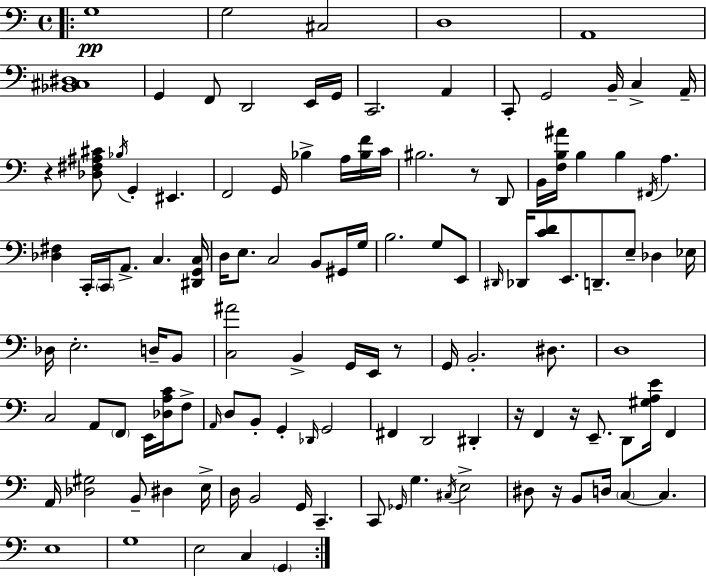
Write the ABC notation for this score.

X:1
T:
M:C
L:1/8
K:C clef=bass
|: !pp!G,8 | G,4 ^C,4 | D,8 | A,,8 |
[_B,,^C,^D,]8 | G,,2 F,, D,,4 E,,/2 G,,/2 | C,,6 A,,2 | .C,, G,,4 !tenuto!B,,/2 !accent!C,2 !tenuto!A,,/2 |
z2 [_D,^F,^A,^C] {/_B,/2} .G,,2 ^E,,3 | F,,4 G,,/2 !accent!_B,2 A,/2 [_B,F]/2 C/2 | ^B,6 z D,, | B,,/2 [F,B,^A]/2 B,2 B,2 {/^F,,/2} =A,3 |
[_D,^F,]2 .C,,/2 C,,/2 !accent!A,,3/2 C,3 [^D,,G,,C,]/2 | D,/2 E,3/2 C,4 B,, ^G,,/2 =G,/2 | B,6 G, E,, | {^D,,/2} _D,,/2 [C=D] E,,3/2 !tenuto!=D,,3/2 !tenuto!E, _D,2 _E,/2 |
_D,/2 .E,6 !tenuto!=D,/2 B,, | [C,^A]4 !accent!B,,2 G,,/2 E,,/2 z | G,,/2 .B,,6 ^D,3/2 | D,8 |
C,4 A,, F,, E,,/2 [_D,A,C]/2 !accent!F, | {A,,/2} D, .B,, .G,,2 {_D,,/2} G,,4 | ^F,,2 D,,4 .^D,,2 | z/2 F,,2 z/2 !tenuto!E,,3/2 D,, [^G,A,E]/2 F,,2 |
A,,/2 [_D,^G,]4 !tenuto!B,, ^D,2 !accent!E,/2 | D,/2 B,,4 G,,/2 !tenuto!C,,3 | C,, {_G,,/2} =G,3 {/^C,/2} !accent!E,4 | ^D, z/2 B,, =D,/2 C,2- C,3 |
E,8 | G,8 | E,4 C,2 G,,2 :|